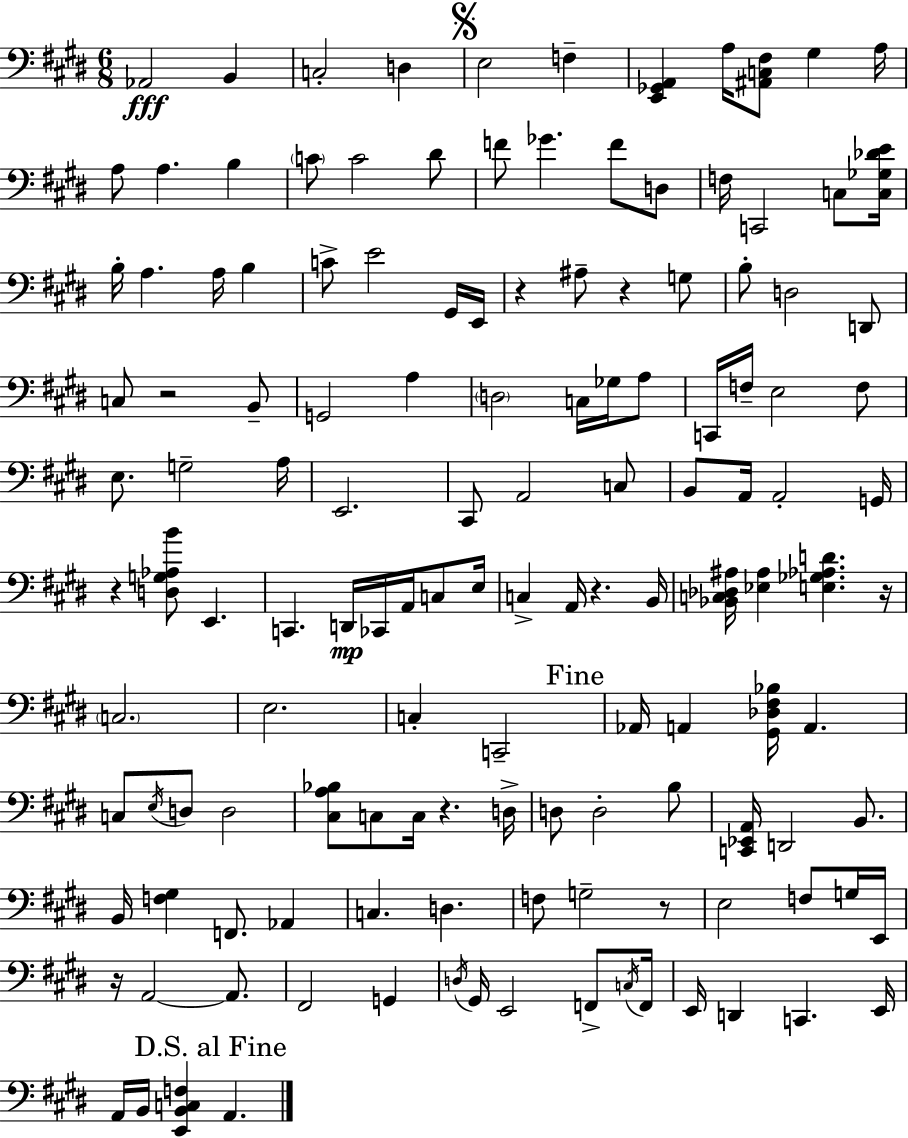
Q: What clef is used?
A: bass